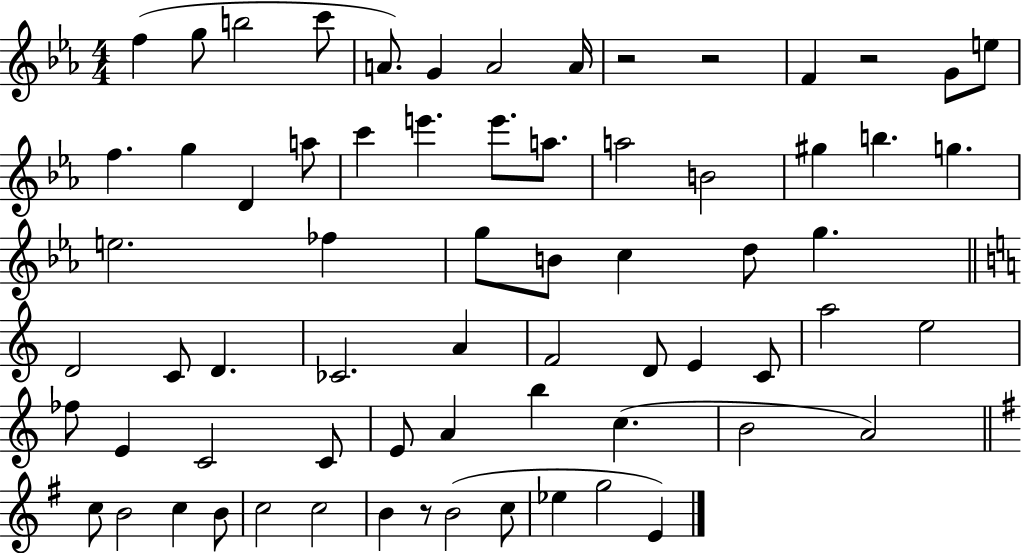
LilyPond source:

{
  \clef treble
  \numericTimeSignature
  \time 4/4
  \key ees \major
  f''4( g''8 b''2 c'''8 | a'8.) g'4 a'2 a'16 | r2 r2 | f'4 r2 g'8 e''8 | \break f''4. g''4 d'4 a''8 | c'''4 e'''4. e'''8. a''8. | a''2 b'2 | gis''4 b''4. g''4. | \break e''2. fes''4 | g''8 b'8 c''4 d''8 g''4. | \bar "||" \break \key c \major d'2 c'8 d'4. | ces'2. a'4 | f'2 d'8 e'4 c'8 | a''2 e''2 | \break fes''8 e'4 c'2 c'8 | e'8 a'4 b''4 c''4.( | b'2 a'2) | \bar "||" \break \key g \major c''8 b'2 c''4 b'8 | c''2 c''2 | b'4 r8 b'2( c''8 | ees''4 g''2 e'4) | \break \bar "|."
}